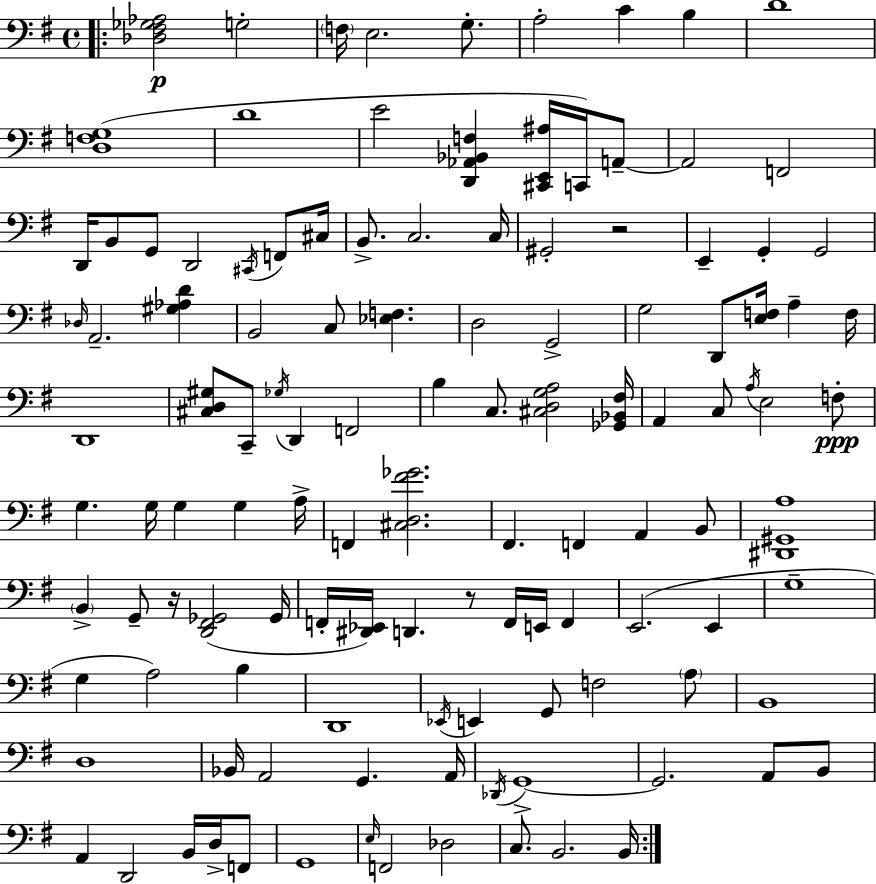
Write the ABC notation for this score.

X:1
T:
M:C
L:1/8
K:Em clef=bass
|: !p![_D,F,_G,_A,]4 .=G,4 | =F,/2 E,6 .G,3/2 | .A,4 C2 B,2 | D8 |
([D,=F,G,]8 | D8 | E4 [D,,_A,,_B,,=F,]2 [^C,,E,,^A,]/2 =C,,/2) !tenuto!=A,,- | A,,4 =F,,4 |
D,,/2 B,, G,, D,,4 {/^C,,/2} =F,, ^C,/2 | !accent!B,,3/2 C,6 C,/2 | .^G,,4 z4 | !tenuto!E,,2 .G,,2 G,,4 |
{_D,/2} !tenuto!A,,6 [^G,_A,=D]2 | B,,4 C, [_E,=F,]3 | D,4 !accent!G,,4 | G,4 D,, [E,=F,]/2 !tenuto!A,2 =F,/2 |
D,,8 | [^C,D,^G,] !tenuto!=C,, {/_G,/2} D,,2 =F,,4 | B,2 C,3/2 [^C,D,G,A,]4 [_G,,_B,,F,]/2 | A,,2 C, {/A,/2} E,4 !ppp!.=F, |
G,3 G,/2 G,2 G,2 !accent!A,/2 | =F,,2 [^C,D,^F_G]6 | F,,3 =F,,2 A,,2 B,, | [^D,,^G,,A,]8 |
!accent!B,,2 !tenuto!G,, z/2 ([D,,F,,_G,,]4 _G,,/2 | .=F,,/2 [^D,,_E,,]/2) =D,,3 z =F,,/2 =E,,/2 =F,,2 | (E,,6 E,,2 | !tenuto!G,8 |
G,2 A,4) B,2 | D,,8 | {/_E,,/2} =E,,2 G,, =F,4 A, | B,,8 |
D,8 | _B,,/2 A,,4 G,,3 A,,/2 | {/_D,,/2} !accent!G,,8- | G,,6 A,, B,, |
A,,2 D,,4 B,,/2 !accent!D,/2 =F,, | G,,8 | {E,/2} =F,,4 _D,4 | C,3/2 B,,6 B,,/2 :|